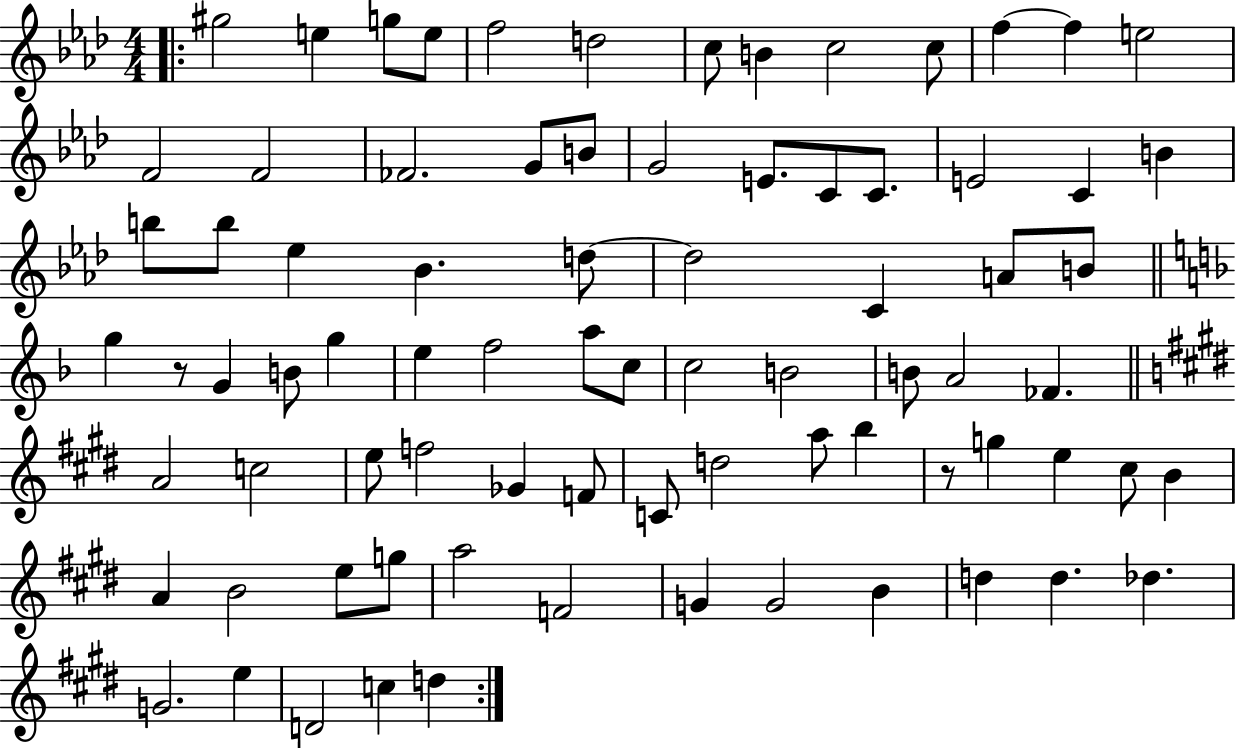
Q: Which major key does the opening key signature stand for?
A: Ab major